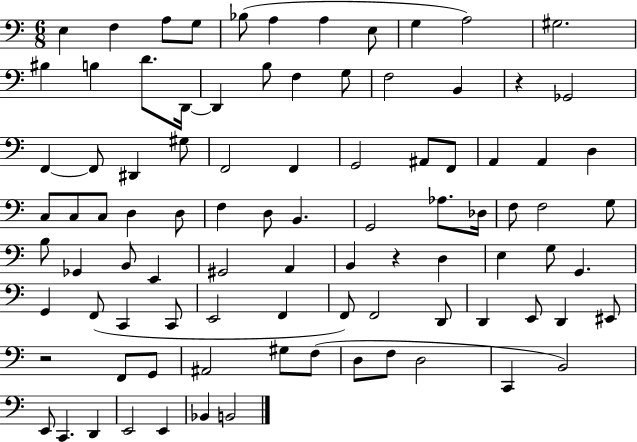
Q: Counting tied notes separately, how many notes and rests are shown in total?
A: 92